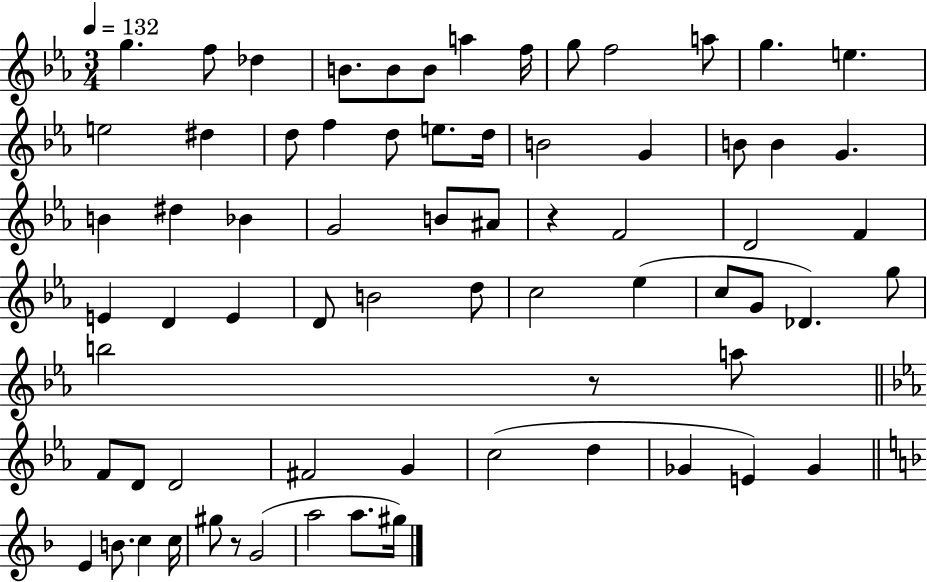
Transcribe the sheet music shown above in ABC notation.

X:1
T:
M:3/4
L:1/8
Q:1/4=132
K:Eb
g3 f _d2 | =B3/2 =B =B =a2 f/2 | g f4 =a | g3 =e3 |
=e4 ^d2 | d f2 d =e3/2 d/2 | =B4 G2 | =B =B2 G3 |
=B2 ^d2 _B2 | G4 =B ^A | z2 F4 | D4 F2 |
=E2 D2 =E2 | D =B4 d | c4 (e2 | c G _D3) g |
=b4 z =a ||
K:Eb
F D D4 | ^F4 G2 | (c4 d2 | _G2 =E2) _G2 ||
K:F
E2 =B3/2 c2 c/2 | ^g z (=G4 | a4 a3/2 ^g/2) |]